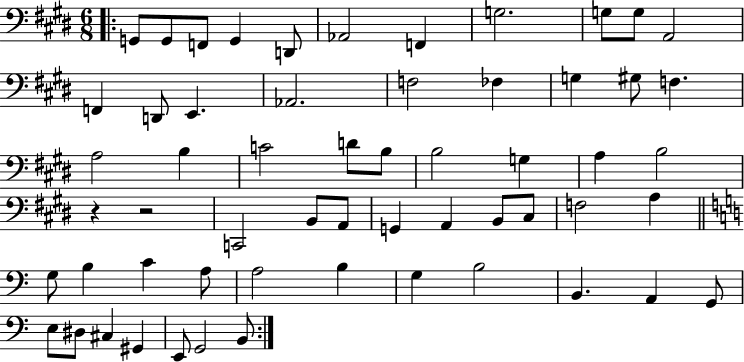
G2/e G2/e F2/e G2/q D2/e Ab2/h F2/q G3/h. G3/e G3/e A2/h F2/q D2/e E2/q. Ab2/h. F3/h Fb3/q G3/q G#3/e F3/q. A3/h B3/q C4/h D4/e B3/e B3/h G3/q A3/q B3/h R/q R/h C2/h B2/e A2/e G2/q A2/q B2/e C#3/e F3/h A3/q G3/e B3/q C4/q A3/e A3/h B3/q G3/q B3/h B2/q. A2/q G2/e E3/e D#3/e C#3/q G#2/q E2/e G2/h B2/e